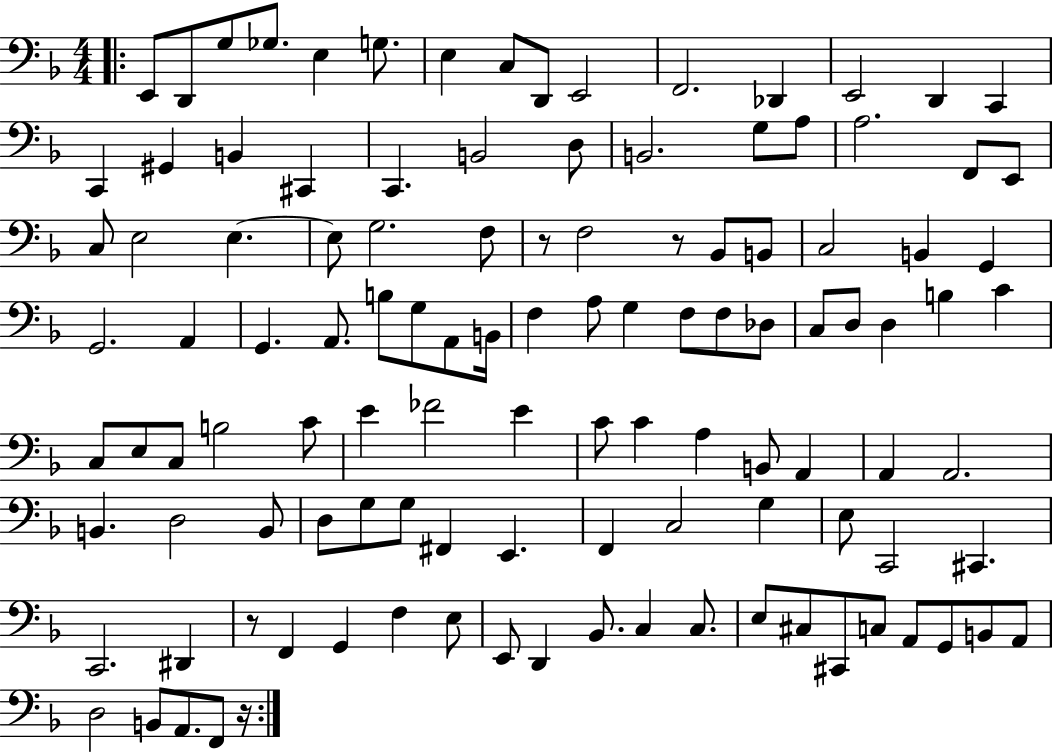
E2/e D2/e G3/e Gb3/e. E3/q G3/e. E3/q C3/e D2/e E2/h F2/h. Db2/q E2/h D2/q C2/q C2/q G#2/q B2/q C#2/q C2/q. B2/h D3/e B2/h. G3/e A3/e A3/h. F2/e E2/e C3/e E3/h E3/q. E3/e G3/h. F3/e R/e F3/h R/e Bb2/e B2/e C3/h B2/q G2/q G2/h. A2/q G2/q. A2/e. B3/e G3/e A2/e B2/s F3/q A3/e G3/q F3/e F3/e Db3/e C3/e D3/e D3/q B3/q C4/q C3/e E3/e C3/e B3/h C4/e E4/q Fb4/h E4/q C4/e C4/q A3/q B2/e A2/q A2/q A2/h. B2/q. D3/h B2/e D3/e G3/e G3/e F#2/q E2/q. F2/q C3/h G3/q E3/e C2/h C#2/q. C2/h. D#2/q R/e F2/q G2/q F3/q E3/e E2/e D2/q Bb2/e. C3/q C3/e. E3/e C#3/e C#2/e C3/e A2/e G2/e B2/e A2/e D3/h B2/e A2/e. F2/e R/s